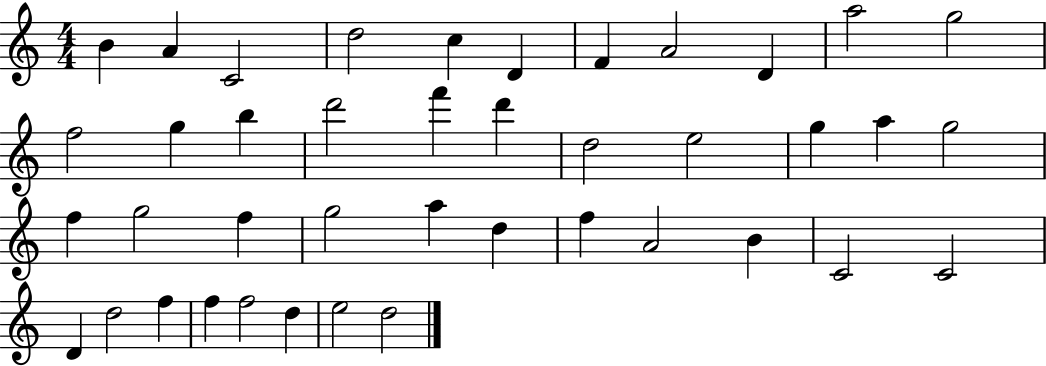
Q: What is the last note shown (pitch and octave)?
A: D5